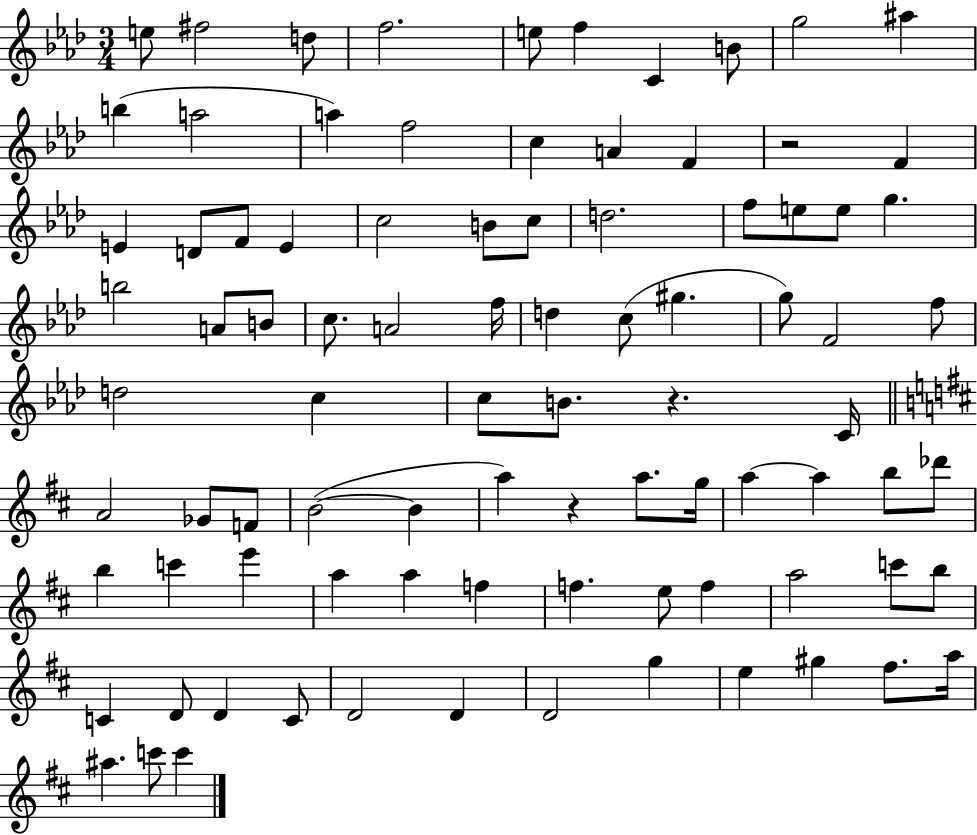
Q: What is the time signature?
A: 3/4